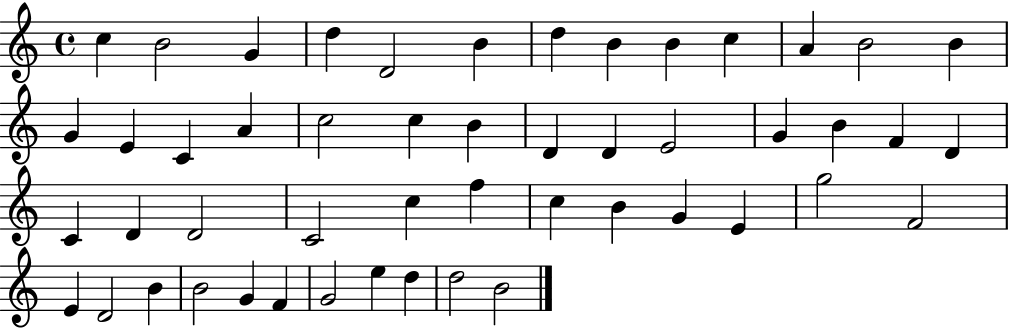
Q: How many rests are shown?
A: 0